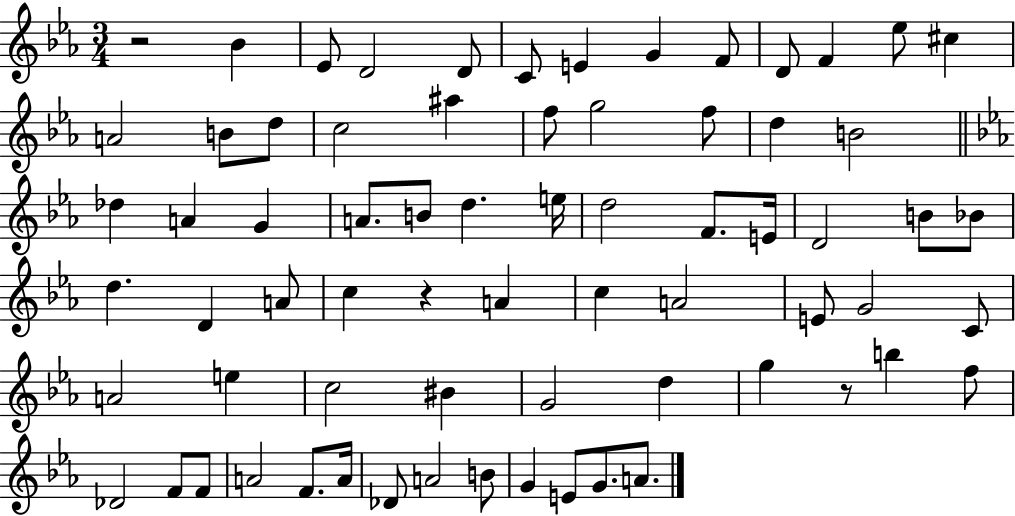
R/h Bb4/q Eb4/e D4/h D4/e C4/e E4/q G4/q F4/e D4/e F4/q Eb5/e C#5/q A4/h B4/e D5/e C5/h A#5/q F5/e G5/h F5/e D5/q B4/h Db5/q A4/q G4/q A4/e. B4/e D5/q. E5/s D5/h F4/e. E4/s D4/h B4/e Bb4/e D5/q. D4/q A4/e C5/q R/q A4/q C5/q A4/h E4/e G4/h C4/e A4/h E5/q C5/h B#4/q G4/h D5/q G5/q R/e B5/q F5/e Db4/h F4/e F4/e A4/h F4/e. A4/s Db4/e A4/h B4/e G4/q E4/e G4/e. A4/e.